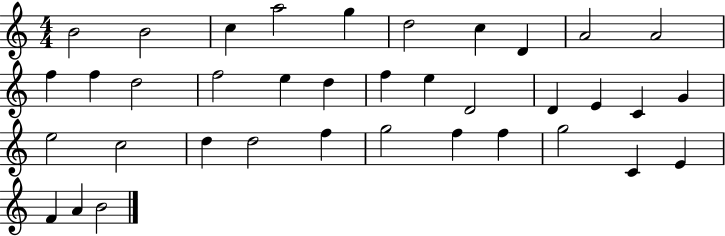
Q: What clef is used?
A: treble